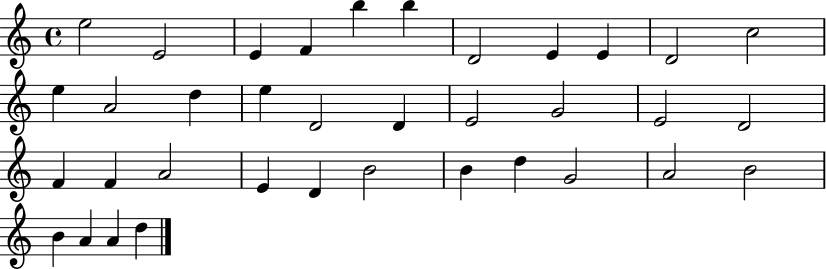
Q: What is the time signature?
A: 4/4